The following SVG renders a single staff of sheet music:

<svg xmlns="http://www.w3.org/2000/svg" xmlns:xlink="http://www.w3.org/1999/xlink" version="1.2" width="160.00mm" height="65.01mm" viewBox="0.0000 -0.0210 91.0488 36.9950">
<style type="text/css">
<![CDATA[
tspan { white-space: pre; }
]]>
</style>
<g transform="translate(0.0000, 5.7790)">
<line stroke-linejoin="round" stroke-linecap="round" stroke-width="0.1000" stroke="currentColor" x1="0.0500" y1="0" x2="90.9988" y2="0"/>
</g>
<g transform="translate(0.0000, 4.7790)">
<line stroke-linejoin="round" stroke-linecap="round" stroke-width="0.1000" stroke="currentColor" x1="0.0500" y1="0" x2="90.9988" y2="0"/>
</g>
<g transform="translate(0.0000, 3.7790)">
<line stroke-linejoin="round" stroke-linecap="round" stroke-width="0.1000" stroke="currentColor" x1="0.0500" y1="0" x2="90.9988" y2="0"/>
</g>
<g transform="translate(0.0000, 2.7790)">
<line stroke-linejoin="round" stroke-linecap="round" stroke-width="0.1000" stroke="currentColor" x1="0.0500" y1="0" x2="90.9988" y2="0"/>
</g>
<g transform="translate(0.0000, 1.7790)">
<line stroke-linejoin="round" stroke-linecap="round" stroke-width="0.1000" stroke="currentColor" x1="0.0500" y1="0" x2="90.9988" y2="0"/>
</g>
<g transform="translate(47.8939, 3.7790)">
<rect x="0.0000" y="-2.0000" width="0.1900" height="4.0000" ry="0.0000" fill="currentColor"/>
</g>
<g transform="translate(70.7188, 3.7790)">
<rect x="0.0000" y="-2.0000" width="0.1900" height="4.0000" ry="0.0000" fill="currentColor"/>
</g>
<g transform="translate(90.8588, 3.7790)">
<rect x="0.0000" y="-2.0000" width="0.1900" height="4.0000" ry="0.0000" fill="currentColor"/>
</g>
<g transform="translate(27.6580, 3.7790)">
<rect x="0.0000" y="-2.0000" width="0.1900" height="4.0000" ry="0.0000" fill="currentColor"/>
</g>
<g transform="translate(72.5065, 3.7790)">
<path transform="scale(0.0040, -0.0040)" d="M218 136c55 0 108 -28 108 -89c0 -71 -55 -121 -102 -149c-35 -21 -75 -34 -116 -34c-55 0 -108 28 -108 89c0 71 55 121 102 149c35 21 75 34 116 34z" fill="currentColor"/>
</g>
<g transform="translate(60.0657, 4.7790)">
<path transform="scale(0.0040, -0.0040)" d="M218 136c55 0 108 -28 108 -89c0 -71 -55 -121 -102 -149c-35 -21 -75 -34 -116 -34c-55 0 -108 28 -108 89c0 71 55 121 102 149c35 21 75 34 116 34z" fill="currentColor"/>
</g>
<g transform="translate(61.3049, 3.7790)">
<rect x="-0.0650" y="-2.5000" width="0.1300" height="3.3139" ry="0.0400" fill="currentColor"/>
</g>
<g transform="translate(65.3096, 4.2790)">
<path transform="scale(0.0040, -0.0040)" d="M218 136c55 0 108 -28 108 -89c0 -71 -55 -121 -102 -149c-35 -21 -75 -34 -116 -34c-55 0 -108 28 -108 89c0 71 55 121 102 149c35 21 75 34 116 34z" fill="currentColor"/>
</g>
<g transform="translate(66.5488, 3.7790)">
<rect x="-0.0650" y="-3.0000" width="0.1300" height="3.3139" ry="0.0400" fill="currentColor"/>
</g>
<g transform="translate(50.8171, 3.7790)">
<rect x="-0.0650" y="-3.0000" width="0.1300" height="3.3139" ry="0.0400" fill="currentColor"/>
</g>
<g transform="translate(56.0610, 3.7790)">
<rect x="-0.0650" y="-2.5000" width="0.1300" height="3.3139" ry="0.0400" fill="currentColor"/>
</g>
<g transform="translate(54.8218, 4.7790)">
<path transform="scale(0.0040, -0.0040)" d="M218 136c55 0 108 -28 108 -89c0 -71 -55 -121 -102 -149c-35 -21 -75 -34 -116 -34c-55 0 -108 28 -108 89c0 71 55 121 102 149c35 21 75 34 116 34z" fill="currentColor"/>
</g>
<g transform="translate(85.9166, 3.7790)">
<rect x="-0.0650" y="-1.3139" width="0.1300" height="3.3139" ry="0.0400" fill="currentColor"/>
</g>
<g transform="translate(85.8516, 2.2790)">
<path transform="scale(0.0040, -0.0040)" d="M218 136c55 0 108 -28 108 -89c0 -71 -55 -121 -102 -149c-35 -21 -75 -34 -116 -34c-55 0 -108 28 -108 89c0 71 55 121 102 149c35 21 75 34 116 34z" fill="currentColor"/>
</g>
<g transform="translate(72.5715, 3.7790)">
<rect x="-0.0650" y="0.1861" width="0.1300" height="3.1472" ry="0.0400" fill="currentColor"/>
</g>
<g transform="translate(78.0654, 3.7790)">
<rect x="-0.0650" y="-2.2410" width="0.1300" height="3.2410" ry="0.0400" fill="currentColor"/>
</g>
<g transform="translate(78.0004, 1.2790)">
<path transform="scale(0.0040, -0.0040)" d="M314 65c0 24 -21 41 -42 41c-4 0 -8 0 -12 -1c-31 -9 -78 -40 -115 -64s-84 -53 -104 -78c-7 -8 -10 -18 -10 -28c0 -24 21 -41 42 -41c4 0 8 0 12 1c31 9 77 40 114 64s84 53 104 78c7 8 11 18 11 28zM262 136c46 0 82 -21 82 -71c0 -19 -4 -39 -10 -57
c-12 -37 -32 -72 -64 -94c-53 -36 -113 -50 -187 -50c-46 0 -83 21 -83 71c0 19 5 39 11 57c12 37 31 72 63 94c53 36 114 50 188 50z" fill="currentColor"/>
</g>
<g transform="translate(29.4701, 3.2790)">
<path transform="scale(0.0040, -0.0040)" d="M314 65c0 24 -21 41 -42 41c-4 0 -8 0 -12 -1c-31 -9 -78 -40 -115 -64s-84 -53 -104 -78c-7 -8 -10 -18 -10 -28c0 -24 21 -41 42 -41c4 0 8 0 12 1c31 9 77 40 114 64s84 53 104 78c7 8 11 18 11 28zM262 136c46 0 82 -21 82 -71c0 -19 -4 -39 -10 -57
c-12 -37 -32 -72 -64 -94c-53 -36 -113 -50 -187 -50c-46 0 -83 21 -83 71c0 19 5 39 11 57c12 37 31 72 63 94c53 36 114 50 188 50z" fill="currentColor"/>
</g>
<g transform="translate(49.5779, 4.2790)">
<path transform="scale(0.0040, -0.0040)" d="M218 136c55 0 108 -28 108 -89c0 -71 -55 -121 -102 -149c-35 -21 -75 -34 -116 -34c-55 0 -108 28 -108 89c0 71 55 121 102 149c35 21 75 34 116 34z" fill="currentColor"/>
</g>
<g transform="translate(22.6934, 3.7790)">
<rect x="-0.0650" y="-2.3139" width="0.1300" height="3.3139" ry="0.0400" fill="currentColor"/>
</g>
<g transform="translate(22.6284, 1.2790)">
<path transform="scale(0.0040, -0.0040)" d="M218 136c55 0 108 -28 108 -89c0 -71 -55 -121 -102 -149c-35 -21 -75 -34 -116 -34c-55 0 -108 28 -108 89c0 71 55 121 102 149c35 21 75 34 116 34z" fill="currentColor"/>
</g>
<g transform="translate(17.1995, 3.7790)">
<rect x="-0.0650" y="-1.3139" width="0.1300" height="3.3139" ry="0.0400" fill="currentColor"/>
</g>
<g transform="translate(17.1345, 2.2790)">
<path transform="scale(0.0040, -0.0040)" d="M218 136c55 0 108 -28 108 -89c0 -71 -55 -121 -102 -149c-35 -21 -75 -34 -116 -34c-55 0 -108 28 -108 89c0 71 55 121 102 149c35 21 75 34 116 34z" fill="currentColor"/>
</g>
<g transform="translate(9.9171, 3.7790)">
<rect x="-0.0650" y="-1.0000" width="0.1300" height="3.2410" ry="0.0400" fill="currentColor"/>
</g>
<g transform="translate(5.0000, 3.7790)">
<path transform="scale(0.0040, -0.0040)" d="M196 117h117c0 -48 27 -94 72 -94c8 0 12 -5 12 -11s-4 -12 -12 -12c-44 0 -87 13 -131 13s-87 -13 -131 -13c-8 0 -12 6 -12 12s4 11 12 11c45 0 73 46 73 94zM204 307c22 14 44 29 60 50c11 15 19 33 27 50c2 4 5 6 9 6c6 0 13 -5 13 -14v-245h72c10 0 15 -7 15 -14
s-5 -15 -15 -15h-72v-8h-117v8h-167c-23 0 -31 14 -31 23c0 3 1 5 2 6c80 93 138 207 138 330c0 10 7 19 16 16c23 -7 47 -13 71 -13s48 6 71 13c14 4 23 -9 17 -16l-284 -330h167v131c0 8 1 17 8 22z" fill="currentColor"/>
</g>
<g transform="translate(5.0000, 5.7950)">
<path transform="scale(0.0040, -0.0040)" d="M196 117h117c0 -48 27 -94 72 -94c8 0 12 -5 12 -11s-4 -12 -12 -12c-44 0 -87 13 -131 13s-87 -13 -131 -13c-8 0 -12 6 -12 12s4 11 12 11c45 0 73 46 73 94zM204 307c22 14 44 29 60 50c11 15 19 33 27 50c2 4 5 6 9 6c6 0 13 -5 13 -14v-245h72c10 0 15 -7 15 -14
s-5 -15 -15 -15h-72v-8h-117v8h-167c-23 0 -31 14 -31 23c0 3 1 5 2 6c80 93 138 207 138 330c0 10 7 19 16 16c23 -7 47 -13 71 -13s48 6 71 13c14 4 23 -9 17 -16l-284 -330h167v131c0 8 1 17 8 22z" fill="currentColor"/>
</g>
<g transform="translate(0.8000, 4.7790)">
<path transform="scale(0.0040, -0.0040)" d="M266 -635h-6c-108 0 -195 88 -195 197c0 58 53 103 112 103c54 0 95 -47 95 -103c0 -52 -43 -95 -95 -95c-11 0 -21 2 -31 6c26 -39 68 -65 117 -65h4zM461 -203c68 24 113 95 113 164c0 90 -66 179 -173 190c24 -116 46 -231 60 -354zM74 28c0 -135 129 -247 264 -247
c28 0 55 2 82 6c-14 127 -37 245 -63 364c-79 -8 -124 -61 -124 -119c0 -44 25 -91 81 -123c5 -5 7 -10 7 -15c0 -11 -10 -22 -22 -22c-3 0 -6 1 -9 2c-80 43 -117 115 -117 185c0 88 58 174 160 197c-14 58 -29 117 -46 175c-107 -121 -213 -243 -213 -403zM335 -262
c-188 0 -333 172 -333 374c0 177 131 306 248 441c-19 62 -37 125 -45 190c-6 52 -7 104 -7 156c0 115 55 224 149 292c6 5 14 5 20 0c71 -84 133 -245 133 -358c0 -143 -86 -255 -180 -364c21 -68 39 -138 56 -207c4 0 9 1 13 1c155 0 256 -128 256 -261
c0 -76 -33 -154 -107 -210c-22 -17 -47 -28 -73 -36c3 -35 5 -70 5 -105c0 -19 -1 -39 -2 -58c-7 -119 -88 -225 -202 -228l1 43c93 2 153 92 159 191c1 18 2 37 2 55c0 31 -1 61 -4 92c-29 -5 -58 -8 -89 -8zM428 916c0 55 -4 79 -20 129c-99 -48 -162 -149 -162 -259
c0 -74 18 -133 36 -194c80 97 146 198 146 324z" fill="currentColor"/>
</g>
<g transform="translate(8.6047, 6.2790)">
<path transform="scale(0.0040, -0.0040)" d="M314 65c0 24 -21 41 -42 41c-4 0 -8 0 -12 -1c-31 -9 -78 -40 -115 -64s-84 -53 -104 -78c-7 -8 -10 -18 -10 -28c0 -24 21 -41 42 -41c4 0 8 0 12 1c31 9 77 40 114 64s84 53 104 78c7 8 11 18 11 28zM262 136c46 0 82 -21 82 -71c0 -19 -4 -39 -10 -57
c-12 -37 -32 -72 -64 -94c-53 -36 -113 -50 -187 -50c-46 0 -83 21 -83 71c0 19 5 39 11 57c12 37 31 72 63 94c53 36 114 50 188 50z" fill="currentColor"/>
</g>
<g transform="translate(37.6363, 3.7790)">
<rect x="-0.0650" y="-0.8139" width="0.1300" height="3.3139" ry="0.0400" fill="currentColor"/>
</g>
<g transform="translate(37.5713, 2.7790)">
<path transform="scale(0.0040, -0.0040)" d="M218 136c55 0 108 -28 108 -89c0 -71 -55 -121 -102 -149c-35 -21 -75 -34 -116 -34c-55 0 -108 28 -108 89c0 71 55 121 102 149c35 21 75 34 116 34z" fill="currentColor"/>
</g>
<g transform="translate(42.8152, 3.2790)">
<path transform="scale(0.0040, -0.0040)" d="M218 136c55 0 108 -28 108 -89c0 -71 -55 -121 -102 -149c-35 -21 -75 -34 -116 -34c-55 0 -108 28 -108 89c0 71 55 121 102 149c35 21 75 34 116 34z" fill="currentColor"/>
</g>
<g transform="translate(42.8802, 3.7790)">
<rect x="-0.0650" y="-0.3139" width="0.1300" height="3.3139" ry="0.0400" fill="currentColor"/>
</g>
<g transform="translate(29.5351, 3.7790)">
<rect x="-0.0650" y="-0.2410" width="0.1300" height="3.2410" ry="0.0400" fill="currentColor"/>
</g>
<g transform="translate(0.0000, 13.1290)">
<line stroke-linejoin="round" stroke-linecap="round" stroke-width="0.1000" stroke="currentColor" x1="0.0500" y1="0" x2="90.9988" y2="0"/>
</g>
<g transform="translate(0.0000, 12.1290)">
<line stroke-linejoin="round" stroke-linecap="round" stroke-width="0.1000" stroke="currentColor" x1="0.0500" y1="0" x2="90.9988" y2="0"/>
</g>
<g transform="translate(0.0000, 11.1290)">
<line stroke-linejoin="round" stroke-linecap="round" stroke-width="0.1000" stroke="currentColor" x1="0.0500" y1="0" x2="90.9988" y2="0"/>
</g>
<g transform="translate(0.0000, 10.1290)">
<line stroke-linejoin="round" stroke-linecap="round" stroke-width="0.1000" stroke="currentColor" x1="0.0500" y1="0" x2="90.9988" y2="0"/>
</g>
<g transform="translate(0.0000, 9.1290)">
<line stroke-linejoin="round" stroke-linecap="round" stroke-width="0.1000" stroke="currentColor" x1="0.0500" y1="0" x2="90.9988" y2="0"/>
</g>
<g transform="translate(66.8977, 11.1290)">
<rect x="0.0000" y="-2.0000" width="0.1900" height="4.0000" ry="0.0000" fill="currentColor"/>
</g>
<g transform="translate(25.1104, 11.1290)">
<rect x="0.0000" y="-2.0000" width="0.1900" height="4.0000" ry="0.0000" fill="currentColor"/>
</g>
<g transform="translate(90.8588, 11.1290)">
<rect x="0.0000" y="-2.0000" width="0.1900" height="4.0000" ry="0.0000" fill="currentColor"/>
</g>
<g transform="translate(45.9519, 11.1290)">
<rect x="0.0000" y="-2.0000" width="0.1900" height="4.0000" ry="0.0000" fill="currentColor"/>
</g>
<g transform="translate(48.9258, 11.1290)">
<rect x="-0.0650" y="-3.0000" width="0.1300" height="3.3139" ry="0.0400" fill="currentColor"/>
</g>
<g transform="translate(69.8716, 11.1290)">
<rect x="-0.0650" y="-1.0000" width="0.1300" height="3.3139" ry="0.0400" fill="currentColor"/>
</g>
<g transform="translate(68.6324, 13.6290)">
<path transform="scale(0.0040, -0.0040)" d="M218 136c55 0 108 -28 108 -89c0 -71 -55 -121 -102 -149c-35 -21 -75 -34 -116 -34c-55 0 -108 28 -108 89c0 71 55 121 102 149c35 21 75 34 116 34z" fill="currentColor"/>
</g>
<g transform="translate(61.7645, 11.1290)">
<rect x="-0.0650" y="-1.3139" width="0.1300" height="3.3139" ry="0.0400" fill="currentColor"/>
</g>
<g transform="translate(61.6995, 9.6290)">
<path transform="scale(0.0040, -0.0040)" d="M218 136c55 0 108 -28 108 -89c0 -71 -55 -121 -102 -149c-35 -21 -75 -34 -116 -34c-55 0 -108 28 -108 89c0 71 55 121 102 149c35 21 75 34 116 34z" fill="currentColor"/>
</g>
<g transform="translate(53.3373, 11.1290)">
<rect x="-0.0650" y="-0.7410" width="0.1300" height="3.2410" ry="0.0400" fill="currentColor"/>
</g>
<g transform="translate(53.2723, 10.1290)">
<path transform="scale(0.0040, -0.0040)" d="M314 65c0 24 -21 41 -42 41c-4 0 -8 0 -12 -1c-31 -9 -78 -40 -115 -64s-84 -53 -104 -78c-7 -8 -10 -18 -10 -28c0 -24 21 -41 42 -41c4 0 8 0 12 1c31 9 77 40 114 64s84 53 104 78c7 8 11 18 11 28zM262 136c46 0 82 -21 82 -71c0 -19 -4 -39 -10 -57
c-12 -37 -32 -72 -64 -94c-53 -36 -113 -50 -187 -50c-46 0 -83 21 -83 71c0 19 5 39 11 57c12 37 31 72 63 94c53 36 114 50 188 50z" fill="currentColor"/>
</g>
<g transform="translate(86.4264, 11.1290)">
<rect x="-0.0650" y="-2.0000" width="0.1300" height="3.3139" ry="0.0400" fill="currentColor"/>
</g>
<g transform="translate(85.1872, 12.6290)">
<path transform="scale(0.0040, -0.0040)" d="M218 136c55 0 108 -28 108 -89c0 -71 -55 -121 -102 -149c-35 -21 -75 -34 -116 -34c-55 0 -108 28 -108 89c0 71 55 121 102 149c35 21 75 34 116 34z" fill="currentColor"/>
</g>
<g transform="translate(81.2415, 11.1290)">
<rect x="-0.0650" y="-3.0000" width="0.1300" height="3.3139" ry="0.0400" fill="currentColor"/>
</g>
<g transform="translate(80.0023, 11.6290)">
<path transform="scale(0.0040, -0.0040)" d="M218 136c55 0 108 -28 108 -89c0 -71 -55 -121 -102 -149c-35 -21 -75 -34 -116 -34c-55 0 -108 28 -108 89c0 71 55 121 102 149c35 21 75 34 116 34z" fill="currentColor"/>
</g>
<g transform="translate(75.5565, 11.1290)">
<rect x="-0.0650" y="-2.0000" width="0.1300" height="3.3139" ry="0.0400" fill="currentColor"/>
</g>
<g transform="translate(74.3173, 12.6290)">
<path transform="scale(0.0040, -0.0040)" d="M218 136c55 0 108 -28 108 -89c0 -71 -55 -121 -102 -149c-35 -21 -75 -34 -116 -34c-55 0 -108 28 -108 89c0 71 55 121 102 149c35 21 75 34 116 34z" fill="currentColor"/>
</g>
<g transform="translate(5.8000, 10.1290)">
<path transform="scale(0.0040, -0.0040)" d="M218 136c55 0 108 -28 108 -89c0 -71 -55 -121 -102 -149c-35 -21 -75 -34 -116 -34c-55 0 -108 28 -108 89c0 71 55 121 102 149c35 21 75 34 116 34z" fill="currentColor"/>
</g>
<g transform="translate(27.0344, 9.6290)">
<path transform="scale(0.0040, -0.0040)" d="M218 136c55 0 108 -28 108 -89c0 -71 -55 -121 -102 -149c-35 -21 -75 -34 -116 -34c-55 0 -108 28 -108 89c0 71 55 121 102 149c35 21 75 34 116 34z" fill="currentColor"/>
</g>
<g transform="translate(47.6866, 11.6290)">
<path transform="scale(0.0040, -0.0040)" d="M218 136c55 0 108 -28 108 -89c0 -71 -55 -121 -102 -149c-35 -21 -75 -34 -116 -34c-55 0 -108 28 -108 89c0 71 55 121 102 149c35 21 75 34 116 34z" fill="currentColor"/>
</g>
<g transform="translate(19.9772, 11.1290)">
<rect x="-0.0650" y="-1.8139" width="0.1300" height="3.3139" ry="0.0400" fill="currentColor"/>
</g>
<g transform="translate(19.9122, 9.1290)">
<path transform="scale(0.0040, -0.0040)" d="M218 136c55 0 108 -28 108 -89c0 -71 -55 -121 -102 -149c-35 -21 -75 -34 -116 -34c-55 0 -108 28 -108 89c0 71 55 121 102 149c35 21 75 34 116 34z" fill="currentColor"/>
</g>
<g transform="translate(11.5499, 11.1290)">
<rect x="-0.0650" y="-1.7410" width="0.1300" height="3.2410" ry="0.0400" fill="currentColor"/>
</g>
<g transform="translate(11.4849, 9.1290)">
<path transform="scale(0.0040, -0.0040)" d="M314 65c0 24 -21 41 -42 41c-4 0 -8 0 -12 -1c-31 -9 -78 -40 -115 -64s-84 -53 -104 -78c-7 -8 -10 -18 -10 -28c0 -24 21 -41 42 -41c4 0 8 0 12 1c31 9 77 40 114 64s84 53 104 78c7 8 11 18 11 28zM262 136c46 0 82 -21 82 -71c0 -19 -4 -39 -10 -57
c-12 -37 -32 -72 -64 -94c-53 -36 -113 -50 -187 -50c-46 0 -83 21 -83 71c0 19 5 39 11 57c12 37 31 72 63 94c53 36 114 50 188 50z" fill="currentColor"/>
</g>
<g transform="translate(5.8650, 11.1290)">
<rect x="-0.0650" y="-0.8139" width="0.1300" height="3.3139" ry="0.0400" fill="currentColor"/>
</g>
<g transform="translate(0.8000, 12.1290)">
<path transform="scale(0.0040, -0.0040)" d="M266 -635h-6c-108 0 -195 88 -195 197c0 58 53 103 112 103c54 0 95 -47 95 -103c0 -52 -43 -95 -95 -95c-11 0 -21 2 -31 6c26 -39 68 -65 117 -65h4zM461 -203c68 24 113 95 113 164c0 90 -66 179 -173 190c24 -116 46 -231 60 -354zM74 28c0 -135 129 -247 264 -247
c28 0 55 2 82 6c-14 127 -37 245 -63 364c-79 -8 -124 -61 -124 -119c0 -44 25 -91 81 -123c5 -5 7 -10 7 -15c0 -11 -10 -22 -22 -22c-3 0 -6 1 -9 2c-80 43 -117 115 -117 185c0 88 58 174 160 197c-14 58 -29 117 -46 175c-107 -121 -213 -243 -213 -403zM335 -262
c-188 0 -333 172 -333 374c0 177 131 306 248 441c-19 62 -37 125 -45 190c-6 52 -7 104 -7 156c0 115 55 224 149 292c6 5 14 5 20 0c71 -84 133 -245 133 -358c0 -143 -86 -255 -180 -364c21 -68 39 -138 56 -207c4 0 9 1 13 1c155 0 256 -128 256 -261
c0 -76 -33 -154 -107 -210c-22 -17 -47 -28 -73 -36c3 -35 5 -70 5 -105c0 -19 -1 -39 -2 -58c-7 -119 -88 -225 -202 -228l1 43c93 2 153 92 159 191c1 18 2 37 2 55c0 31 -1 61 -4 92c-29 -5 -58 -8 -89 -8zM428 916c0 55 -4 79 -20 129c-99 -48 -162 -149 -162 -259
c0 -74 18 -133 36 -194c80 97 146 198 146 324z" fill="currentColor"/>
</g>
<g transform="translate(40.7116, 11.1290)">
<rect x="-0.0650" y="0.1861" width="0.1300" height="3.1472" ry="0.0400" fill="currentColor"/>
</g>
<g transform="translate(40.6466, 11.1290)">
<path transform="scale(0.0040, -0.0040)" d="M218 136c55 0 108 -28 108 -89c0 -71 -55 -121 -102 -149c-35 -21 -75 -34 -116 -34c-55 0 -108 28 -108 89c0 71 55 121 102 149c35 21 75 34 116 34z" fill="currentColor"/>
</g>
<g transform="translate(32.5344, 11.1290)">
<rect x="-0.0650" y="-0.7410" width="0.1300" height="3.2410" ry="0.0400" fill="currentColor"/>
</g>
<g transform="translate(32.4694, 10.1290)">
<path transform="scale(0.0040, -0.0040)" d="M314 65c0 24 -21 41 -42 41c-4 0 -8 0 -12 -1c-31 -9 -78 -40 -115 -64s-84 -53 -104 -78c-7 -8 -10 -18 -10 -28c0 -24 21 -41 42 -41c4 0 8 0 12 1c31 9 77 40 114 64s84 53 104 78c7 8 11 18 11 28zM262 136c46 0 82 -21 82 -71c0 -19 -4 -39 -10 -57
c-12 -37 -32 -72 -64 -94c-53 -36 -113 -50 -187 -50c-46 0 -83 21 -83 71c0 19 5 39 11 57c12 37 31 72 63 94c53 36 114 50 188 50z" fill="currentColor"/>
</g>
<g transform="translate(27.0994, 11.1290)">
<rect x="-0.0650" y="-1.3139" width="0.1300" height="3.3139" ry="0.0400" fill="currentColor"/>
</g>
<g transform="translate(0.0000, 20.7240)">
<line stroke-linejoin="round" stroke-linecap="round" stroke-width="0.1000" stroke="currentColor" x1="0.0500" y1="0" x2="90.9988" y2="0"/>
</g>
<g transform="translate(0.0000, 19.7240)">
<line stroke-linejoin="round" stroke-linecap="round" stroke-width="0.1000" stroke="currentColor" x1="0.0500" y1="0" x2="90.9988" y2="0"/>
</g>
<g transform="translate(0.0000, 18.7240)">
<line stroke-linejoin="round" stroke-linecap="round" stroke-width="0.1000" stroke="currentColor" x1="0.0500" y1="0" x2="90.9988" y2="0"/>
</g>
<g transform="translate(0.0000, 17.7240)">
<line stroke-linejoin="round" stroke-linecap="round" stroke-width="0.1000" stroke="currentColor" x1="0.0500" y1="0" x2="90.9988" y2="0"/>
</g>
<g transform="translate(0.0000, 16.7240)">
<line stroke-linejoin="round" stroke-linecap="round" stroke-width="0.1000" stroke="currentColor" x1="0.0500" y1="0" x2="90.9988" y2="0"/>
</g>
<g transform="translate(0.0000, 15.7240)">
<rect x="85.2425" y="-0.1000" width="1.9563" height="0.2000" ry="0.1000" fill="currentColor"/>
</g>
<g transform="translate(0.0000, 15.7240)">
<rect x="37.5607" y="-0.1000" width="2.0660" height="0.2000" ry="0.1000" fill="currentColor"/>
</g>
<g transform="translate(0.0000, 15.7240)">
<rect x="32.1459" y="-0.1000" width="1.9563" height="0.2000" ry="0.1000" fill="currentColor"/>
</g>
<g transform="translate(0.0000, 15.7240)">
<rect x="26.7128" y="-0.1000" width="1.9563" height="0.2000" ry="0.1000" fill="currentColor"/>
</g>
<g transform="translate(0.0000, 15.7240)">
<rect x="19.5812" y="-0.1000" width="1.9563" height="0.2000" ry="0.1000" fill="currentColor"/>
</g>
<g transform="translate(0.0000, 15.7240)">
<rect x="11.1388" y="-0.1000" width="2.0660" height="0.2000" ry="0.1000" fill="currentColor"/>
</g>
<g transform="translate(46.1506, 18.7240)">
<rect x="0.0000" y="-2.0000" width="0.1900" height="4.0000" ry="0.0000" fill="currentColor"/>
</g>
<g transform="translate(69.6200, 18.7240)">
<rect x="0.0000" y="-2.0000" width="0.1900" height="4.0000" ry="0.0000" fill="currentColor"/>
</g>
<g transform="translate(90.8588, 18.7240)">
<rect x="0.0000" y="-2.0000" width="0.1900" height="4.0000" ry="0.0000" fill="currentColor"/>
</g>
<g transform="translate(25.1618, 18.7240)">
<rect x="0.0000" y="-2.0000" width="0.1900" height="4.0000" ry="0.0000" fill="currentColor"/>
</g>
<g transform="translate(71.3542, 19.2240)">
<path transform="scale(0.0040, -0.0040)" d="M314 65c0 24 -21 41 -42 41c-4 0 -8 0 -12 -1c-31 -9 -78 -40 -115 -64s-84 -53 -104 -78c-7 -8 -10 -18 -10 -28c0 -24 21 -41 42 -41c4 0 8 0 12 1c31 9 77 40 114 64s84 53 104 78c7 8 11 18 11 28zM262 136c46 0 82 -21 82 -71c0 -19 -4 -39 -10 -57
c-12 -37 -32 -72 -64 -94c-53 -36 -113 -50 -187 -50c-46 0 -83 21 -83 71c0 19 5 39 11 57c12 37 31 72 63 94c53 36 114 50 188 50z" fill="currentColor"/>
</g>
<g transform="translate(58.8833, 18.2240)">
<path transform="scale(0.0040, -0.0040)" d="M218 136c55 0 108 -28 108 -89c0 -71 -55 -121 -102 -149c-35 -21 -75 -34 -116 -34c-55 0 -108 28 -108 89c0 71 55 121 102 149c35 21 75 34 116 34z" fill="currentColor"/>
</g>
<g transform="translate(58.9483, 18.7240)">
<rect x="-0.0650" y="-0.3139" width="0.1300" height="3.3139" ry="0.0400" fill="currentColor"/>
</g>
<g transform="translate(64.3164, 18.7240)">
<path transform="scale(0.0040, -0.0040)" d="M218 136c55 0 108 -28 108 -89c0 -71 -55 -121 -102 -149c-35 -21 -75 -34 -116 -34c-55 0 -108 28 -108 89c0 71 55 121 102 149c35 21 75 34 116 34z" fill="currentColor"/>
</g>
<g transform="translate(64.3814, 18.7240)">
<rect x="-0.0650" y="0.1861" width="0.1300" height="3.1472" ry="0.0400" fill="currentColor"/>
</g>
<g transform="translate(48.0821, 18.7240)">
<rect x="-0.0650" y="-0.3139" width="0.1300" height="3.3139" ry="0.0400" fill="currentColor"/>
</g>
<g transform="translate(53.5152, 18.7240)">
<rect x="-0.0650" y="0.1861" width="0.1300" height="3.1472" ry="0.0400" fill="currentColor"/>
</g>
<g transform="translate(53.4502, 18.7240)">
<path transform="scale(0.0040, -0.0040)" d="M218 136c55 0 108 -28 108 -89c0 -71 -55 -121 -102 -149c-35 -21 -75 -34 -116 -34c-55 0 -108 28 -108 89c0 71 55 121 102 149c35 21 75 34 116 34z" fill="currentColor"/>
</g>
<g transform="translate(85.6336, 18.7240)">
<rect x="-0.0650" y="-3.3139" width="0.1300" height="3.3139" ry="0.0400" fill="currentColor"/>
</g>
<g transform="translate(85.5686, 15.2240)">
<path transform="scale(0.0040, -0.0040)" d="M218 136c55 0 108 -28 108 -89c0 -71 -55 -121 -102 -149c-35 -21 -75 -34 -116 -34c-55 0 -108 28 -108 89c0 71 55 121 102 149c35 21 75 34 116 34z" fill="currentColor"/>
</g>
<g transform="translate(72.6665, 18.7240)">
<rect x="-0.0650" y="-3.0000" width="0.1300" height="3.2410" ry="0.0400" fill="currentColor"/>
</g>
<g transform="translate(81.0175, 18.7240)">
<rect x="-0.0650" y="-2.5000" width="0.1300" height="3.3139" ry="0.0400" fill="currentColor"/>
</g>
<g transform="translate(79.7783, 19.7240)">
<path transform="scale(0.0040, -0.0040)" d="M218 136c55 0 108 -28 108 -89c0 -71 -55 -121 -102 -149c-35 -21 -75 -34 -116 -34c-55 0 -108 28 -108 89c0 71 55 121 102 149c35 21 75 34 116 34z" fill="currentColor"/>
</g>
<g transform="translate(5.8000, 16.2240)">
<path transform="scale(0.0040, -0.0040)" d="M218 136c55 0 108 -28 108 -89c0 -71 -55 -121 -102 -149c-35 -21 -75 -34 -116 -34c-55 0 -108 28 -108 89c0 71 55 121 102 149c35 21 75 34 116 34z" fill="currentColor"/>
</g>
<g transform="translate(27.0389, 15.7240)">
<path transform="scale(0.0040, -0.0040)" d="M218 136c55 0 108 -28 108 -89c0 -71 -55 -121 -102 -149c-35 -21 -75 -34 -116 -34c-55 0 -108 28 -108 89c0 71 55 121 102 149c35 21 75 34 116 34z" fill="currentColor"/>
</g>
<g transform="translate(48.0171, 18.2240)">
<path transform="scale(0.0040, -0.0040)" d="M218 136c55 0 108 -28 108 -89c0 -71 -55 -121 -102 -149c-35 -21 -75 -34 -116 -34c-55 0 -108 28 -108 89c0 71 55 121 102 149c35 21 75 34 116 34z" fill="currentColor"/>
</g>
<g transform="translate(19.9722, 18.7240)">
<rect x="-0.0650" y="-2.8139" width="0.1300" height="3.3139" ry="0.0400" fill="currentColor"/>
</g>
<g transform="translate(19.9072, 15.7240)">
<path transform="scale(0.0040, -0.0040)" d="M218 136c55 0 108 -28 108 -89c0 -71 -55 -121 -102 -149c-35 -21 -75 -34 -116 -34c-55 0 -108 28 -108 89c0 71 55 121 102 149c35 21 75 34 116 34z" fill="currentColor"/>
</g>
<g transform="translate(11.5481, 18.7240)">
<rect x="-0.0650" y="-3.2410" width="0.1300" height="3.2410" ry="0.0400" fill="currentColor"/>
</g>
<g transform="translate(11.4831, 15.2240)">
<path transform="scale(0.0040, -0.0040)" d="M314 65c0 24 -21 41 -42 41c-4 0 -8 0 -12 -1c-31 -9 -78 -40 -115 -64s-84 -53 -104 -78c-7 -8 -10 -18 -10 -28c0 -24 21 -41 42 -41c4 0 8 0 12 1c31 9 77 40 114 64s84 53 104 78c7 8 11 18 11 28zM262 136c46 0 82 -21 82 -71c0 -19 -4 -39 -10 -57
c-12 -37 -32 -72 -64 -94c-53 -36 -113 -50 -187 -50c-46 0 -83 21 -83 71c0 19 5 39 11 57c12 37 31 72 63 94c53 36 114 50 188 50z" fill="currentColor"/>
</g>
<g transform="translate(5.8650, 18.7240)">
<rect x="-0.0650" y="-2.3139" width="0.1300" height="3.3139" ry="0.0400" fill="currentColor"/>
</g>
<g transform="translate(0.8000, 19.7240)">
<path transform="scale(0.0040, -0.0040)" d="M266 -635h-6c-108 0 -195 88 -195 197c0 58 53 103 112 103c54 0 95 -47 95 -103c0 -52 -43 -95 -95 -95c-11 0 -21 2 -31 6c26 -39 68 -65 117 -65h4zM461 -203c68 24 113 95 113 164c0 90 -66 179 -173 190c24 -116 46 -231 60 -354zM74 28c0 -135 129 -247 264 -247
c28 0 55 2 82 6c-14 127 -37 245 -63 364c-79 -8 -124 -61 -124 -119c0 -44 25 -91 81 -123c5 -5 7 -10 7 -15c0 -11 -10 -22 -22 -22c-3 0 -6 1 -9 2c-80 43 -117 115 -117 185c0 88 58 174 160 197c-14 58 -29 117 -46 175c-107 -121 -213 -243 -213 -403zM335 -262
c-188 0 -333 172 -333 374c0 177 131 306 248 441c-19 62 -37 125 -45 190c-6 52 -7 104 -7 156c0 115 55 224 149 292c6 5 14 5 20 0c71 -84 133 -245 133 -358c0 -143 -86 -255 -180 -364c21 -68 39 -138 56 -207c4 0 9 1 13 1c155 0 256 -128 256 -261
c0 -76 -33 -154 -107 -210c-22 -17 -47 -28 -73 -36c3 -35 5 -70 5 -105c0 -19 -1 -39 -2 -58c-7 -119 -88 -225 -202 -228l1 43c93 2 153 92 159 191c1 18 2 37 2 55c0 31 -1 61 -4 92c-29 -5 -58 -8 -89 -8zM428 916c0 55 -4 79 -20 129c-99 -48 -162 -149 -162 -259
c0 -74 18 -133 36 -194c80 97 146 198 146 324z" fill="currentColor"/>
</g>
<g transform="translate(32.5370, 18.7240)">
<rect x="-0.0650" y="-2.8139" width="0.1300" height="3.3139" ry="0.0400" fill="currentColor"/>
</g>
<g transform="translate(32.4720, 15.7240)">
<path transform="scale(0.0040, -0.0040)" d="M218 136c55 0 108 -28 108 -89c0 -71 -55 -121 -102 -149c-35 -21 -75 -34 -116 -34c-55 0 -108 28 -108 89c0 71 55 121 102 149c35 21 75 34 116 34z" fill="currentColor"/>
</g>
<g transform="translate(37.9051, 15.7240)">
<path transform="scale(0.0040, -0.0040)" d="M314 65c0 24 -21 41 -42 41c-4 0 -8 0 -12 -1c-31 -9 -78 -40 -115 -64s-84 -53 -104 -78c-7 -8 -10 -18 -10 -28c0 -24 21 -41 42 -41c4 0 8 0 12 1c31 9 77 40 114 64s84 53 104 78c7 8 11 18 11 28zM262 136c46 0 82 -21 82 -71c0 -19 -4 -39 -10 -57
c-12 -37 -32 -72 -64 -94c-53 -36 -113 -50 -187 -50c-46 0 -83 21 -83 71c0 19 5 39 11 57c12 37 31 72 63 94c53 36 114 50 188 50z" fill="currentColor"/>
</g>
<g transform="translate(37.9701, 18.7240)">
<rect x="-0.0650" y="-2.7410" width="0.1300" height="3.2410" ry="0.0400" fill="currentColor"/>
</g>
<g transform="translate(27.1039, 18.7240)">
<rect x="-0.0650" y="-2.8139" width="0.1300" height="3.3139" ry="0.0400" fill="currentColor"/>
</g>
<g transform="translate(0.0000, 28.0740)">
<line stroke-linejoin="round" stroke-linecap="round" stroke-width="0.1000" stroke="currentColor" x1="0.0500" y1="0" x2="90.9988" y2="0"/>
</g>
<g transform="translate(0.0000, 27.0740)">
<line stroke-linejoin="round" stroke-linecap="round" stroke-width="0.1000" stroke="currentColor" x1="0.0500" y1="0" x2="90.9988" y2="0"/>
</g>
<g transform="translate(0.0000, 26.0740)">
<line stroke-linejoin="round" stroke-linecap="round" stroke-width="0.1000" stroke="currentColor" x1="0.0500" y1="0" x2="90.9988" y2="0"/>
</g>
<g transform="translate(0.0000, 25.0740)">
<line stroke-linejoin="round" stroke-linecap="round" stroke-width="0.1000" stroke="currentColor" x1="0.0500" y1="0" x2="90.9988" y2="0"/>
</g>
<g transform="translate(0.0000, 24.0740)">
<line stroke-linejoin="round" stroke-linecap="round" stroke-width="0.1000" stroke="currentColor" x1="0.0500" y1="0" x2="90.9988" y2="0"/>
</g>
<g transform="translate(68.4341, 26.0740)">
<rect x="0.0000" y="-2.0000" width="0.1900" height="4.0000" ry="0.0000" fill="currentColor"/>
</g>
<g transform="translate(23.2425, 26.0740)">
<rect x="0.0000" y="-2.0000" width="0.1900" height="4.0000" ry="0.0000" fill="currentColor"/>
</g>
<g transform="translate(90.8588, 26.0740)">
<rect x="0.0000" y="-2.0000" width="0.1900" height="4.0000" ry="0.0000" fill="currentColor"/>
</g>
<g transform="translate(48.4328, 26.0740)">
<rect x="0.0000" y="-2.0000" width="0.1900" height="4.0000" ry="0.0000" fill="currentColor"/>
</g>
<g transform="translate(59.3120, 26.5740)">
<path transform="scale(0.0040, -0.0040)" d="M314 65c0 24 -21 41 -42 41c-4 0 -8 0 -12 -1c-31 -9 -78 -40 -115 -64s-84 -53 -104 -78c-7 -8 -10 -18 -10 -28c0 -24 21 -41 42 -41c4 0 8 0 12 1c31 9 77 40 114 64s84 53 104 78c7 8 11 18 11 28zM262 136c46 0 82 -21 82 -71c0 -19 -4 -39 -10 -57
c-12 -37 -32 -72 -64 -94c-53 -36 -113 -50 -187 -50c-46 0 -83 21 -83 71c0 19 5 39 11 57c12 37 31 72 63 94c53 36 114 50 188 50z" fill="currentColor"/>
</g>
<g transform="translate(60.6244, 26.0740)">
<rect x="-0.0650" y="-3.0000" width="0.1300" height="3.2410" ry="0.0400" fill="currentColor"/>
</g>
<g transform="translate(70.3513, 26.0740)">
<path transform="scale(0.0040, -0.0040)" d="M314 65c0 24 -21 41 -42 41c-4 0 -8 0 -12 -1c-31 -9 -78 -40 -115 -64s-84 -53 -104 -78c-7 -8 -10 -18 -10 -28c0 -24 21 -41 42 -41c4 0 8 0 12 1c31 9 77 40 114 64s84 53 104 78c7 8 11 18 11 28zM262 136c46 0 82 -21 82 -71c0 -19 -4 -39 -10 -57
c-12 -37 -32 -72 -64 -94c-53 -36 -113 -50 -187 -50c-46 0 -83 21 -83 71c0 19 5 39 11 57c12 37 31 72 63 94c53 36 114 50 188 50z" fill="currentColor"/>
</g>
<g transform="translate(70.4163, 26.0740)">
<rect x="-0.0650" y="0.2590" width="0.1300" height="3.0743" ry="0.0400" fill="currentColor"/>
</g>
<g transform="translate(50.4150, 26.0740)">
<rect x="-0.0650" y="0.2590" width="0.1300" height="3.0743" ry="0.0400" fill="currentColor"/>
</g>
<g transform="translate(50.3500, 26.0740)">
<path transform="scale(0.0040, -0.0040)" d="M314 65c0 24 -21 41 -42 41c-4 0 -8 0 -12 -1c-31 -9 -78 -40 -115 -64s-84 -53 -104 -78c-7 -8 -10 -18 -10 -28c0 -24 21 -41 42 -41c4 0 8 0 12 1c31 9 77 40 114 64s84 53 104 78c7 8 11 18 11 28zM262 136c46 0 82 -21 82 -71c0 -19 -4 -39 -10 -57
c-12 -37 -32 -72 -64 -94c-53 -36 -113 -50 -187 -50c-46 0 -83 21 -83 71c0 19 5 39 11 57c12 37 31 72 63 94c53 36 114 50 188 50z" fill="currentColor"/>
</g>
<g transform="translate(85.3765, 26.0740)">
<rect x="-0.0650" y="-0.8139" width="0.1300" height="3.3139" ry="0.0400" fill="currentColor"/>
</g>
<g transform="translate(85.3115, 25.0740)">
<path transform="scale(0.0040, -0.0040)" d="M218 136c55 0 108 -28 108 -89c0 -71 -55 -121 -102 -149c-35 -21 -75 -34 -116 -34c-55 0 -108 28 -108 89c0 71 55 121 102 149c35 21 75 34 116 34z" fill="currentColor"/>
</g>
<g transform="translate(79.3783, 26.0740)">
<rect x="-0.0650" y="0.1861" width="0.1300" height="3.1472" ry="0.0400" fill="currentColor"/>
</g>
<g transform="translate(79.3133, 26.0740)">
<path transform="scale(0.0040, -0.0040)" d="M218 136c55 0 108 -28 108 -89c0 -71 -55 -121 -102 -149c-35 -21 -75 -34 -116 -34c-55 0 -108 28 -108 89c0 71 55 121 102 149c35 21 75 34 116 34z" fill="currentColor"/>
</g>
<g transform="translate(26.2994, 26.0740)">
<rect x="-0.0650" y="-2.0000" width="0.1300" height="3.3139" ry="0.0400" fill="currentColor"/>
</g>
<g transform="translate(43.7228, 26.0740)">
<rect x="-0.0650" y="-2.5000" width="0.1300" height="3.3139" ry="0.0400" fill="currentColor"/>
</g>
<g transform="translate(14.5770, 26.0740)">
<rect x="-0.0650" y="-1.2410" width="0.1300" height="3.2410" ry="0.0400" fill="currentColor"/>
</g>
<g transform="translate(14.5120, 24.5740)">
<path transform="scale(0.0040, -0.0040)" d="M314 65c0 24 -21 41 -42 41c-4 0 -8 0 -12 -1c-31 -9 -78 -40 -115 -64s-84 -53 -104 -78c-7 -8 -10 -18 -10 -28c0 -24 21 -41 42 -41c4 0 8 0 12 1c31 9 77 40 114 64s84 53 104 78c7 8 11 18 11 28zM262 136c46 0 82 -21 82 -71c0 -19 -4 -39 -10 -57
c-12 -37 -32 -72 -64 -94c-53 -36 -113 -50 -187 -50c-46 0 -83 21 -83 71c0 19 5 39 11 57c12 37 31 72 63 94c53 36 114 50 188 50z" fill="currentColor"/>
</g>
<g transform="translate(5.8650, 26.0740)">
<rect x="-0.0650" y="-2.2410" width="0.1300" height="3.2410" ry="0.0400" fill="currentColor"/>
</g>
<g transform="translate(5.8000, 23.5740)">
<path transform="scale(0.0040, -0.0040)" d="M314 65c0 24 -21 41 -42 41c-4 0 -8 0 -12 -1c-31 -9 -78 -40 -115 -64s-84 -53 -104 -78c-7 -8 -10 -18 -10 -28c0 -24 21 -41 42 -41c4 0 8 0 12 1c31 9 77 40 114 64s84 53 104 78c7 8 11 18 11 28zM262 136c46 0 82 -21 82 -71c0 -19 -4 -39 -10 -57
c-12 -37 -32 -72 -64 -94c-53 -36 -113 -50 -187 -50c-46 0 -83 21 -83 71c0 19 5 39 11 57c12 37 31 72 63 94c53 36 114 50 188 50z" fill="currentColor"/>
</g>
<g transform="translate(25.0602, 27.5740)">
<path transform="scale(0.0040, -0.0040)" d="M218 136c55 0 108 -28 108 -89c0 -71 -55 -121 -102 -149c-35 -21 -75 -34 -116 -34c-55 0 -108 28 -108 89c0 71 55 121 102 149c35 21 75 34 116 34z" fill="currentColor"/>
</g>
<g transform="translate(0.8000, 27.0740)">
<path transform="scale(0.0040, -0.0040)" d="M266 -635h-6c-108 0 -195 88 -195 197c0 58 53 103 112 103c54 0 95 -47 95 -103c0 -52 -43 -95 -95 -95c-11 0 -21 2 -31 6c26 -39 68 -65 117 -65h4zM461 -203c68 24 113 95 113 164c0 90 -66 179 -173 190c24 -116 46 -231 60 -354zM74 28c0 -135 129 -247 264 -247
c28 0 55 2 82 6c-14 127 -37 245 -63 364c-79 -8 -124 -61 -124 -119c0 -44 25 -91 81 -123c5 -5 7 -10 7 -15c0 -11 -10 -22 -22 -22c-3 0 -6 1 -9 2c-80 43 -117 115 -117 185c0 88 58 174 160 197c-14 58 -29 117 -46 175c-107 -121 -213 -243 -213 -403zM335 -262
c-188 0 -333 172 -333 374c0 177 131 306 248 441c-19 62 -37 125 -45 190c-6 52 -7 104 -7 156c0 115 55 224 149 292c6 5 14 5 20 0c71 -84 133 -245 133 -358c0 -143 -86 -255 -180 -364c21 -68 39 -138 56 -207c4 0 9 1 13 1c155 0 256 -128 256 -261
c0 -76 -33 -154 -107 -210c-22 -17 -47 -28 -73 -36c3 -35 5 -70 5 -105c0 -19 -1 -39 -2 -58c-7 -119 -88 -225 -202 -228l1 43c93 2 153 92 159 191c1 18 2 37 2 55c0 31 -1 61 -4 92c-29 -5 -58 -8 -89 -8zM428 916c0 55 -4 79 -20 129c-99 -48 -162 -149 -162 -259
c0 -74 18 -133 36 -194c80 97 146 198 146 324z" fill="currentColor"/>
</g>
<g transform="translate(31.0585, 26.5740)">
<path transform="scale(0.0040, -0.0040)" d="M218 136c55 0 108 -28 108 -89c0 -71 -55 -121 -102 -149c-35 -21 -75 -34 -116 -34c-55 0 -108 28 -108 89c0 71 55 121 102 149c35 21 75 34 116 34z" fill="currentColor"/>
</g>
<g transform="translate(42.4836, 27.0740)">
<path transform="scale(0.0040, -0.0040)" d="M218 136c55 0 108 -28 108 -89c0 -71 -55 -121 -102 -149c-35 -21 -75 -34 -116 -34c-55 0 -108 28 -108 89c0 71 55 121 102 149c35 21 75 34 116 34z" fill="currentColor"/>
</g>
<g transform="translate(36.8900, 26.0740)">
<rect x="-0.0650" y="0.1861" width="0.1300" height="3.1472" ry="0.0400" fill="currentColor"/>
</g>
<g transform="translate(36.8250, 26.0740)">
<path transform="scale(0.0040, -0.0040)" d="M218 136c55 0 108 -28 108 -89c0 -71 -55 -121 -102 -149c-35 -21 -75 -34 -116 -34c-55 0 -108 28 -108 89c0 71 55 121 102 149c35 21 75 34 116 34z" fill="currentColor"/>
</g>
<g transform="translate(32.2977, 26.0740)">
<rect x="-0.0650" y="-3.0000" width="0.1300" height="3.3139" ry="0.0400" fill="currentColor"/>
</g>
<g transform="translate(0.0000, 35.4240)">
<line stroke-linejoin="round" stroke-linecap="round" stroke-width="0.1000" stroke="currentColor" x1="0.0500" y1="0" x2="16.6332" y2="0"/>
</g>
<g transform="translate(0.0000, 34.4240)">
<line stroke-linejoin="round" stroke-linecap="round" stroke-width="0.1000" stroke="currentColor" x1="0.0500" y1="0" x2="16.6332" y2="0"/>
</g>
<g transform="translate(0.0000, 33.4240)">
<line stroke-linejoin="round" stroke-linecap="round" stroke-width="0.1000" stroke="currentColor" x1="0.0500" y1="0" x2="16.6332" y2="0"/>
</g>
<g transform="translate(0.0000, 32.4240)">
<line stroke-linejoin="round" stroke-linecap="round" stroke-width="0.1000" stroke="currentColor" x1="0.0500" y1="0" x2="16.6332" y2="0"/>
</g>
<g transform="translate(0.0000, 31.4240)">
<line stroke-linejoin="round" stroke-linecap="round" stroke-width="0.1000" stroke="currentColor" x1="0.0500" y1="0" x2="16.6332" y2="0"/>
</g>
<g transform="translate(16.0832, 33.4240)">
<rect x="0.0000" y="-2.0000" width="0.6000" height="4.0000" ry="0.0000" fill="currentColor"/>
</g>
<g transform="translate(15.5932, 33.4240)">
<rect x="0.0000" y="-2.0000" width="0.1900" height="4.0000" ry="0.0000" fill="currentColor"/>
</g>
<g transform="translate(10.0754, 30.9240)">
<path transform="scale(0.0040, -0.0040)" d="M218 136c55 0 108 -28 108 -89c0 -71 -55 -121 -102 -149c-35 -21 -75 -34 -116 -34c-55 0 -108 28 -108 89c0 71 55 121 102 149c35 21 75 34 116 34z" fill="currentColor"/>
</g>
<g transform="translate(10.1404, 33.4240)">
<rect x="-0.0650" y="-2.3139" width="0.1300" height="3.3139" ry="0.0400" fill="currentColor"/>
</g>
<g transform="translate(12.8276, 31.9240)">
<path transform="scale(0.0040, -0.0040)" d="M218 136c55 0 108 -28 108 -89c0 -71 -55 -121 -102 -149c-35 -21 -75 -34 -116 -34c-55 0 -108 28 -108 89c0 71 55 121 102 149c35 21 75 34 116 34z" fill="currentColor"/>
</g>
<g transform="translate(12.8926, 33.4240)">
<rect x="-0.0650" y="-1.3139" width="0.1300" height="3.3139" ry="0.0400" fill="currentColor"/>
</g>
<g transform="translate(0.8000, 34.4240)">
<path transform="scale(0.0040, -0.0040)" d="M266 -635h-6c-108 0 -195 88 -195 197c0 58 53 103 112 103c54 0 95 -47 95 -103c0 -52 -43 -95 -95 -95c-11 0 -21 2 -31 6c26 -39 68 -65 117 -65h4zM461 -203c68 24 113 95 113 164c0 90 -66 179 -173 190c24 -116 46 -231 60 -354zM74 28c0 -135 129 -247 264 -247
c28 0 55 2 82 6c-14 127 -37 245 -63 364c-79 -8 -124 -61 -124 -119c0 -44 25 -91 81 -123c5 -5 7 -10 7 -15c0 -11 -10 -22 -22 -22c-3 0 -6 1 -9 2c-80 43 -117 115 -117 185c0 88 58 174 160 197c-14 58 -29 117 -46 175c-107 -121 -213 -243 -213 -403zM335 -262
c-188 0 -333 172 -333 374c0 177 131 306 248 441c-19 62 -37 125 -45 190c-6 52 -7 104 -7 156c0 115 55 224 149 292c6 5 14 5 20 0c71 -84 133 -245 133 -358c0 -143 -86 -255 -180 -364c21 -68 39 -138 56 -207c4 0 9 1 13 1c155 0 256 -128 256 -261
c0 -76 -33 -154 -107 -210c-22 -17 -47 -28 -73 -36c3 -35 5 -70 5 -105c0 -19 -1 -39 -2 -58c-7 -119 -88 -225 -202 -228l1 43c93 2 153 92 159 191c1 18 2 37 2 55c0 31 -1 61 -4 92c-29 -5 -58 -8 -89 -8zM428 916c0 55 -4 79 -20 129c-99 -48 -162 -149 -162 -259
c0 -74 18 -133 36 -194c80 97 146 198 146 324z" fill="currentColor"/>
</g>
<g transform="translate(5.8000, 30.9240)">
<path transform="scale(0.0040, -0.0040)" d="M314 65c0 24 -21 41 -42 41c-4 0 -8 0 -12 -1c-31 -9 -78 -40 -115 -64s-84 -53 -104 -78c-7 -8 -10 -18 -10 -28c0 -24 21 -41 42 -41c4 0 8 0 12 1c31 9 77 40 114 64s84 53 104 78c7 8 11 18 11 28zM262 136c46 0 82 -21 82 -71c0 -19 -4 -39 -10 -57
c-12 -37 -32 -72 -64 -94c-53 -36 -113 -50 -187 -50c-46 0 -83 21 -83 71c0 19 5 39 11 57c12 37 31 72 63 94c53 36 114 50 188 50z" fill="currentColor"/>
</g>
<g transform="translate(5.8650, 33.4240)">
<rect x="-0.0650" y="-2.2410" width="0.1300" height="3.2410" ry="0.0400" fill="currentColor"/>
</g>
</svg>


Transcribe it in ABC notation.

X:1
T:
M:4/4
L:1/8
K:C
D4 e2 g2 | c4 d2 c2 | A2 G2 G2 A2 | B2 g4 e2 |
d2 f4 f2 | e2 d4 B2 | A2 d4 e2 | D2 F2 A2 F2 |
g2 b4 a2 | a2 a2 a4 | c2 B2 c2 B2 | A4 G2 b2 |
g4 e4 | F2 A2 B2 G2 | B4 A4 | B4 B2 d2 |
g4 g2 e2 |]